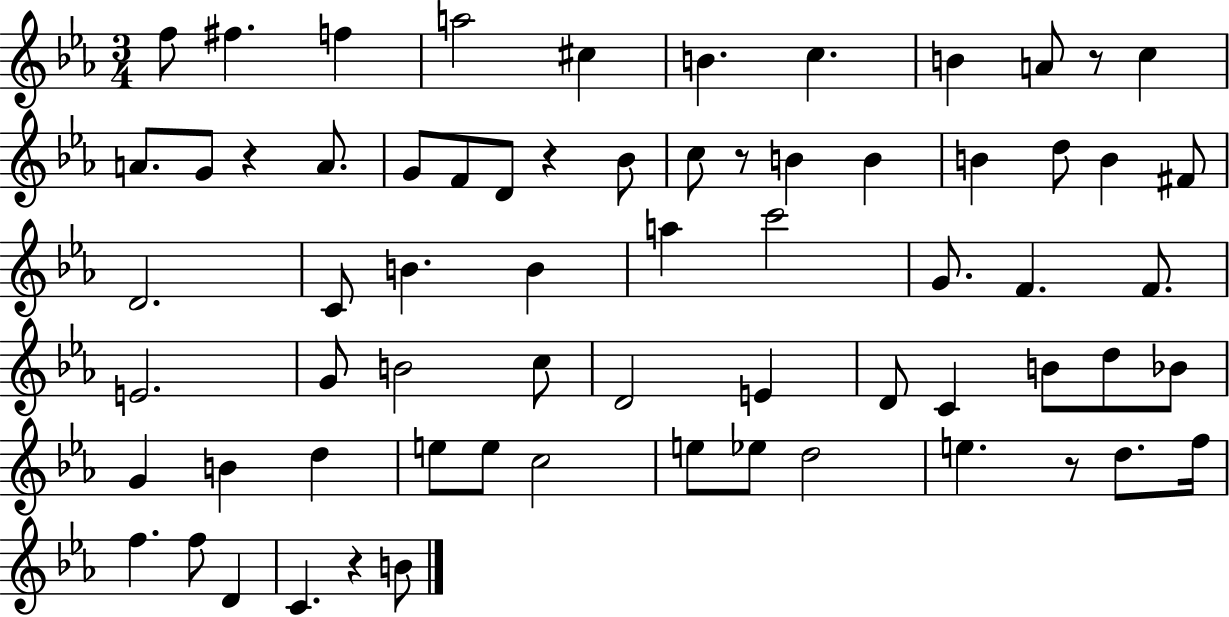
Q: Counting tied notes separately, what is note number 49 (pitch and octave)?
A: E5